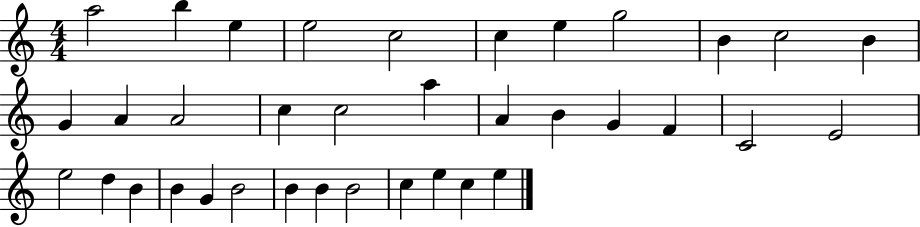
{
  \clef treble
  \numericTimeSignature
  \time 4/4
  \key c \major
  a''2 b''4 e''4 | e''2 c''2 | c''4 e''4 g''2 | b'4 c''2 b'4 | \break g'4 a'4 a'2 | c''4 c''2 a''4 | a'4 b'4 g'4 f'4 | c'2 e'2 | \break e''2 d''4 b'4 | b'4 g'4 b'2 | b'4 b'4 b'2 | c''4 e''4 c''4 e''4 | \break \bar "|."
}